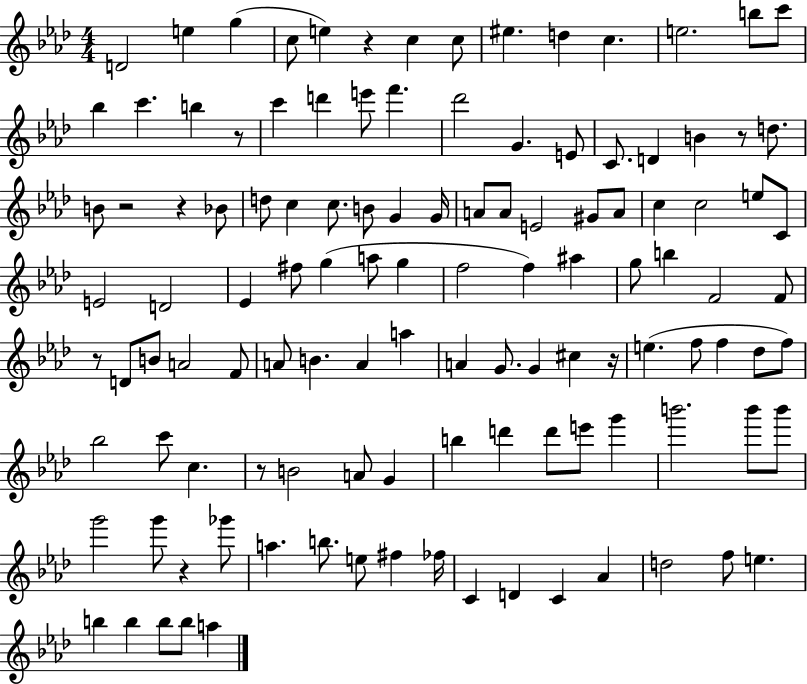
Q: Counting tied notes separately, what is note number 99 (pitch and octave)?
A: D4